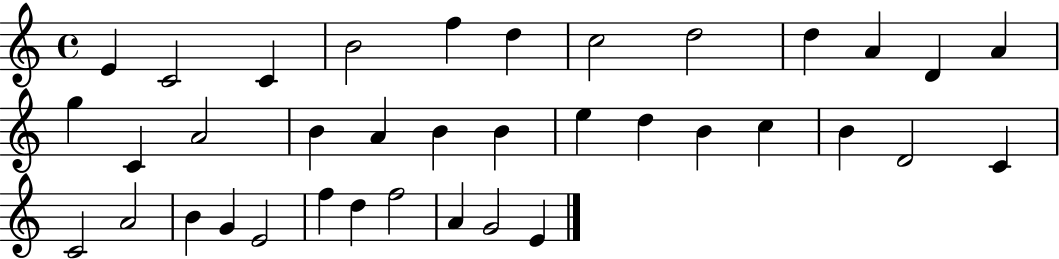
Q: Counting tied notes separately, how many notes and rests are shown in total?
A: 37